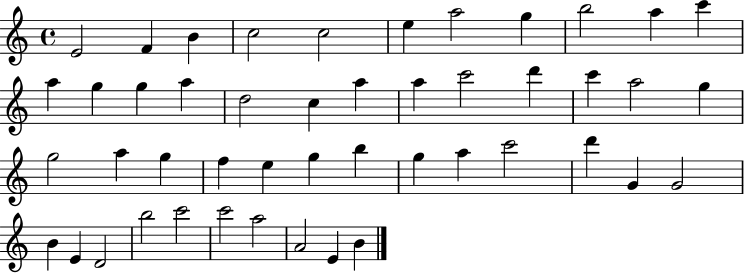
E4/h F4/q B4/q C5/h C5/h E5/q A5/h G5/q B5/h A5/q C6/q A5/q G5/q G5/q A5/q D5/h C5/q A5/q A5/q C6/h D6/q C6/q A5/h G5/q G5/h A5/q G5/q F5/q E5/q G5/q B5/q G5/q A5/q C6/h D6/q G4/q G4/h B4/q E4/q D4/h B5/h C6/h C6/h A5/h A4/h E4/q B4/q